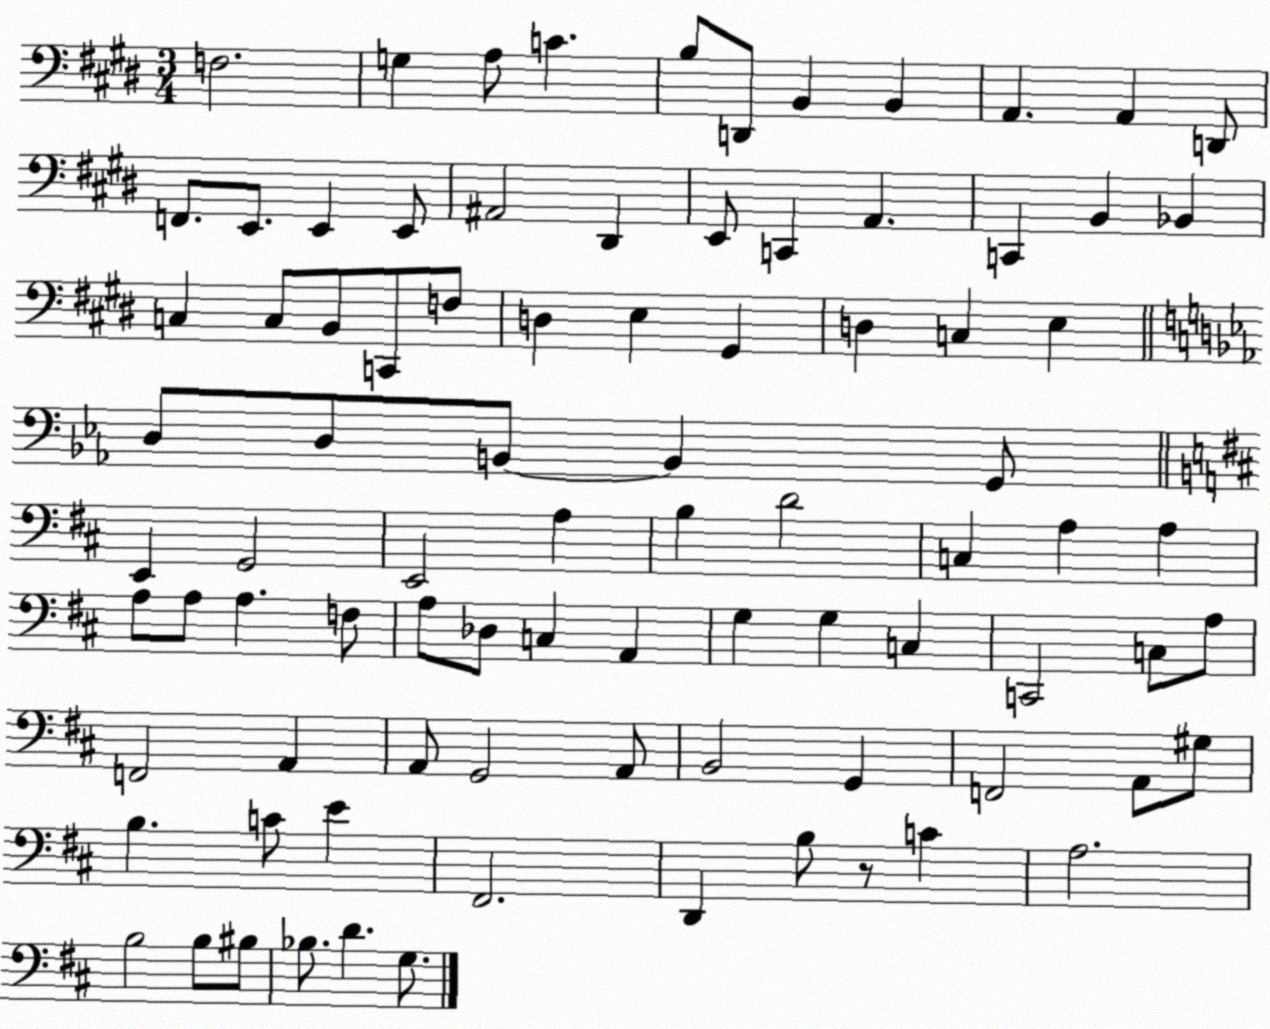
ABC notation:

X:1
T:
M:3/4
L:1/8
K:E clef=bass
=F,6 | =G,2 A, =C3 | B, =D,, B,,2 B,,2 | A,,3 A,,2 =D,, |
=F,,3/2 E,,3/2 E,,2 E,, | ^A,,4 D,,2 | E,, =C,,2 A,,3 | =C,,2 B,,2 _B,,2 |
=C,2 =C, B,, =C,, =F, | =D,2 E,2 G,,2 | =D,2 =C,2 E,2 ||
K:Eb clef=bass
D, D, =B,,- =B,,2 G,, ||
K:D clef=bass
E,,2 G,,4 | E,,4 A,2 | B,2 D4 | =C,2 A,2 A,2 |
A, A, A,3 =F, | A, _D, =C,2 A,,2 | G,2 G,2 =C,2 | =C,,4 =C, A, |
=F,,4 A,,2 | A,, G,,4 A,, | B,,4 G,,2 | =F,,4 A,, ^G, |
B,3 =C E2 | F,,6 | D,,2 B, z =C2 | A,6 |
B,4 B, ^B, | _B,3/2 D3 G,3/2 |]